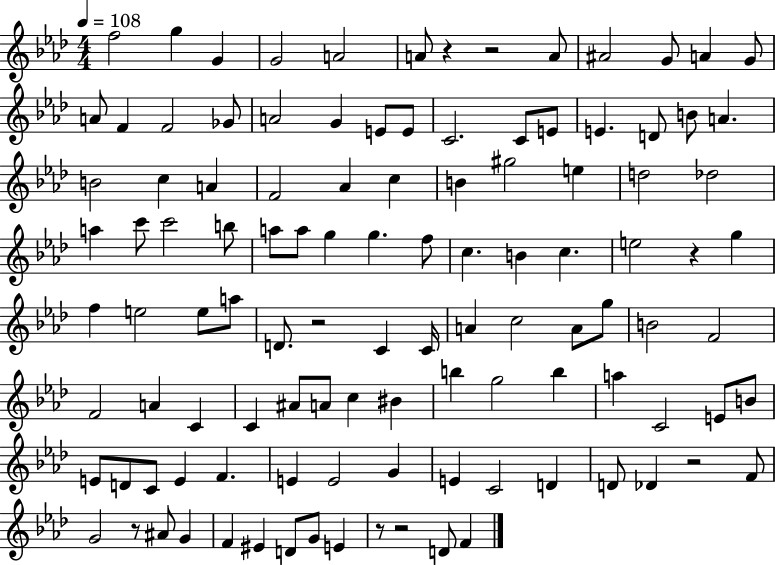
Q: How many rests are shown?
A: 8